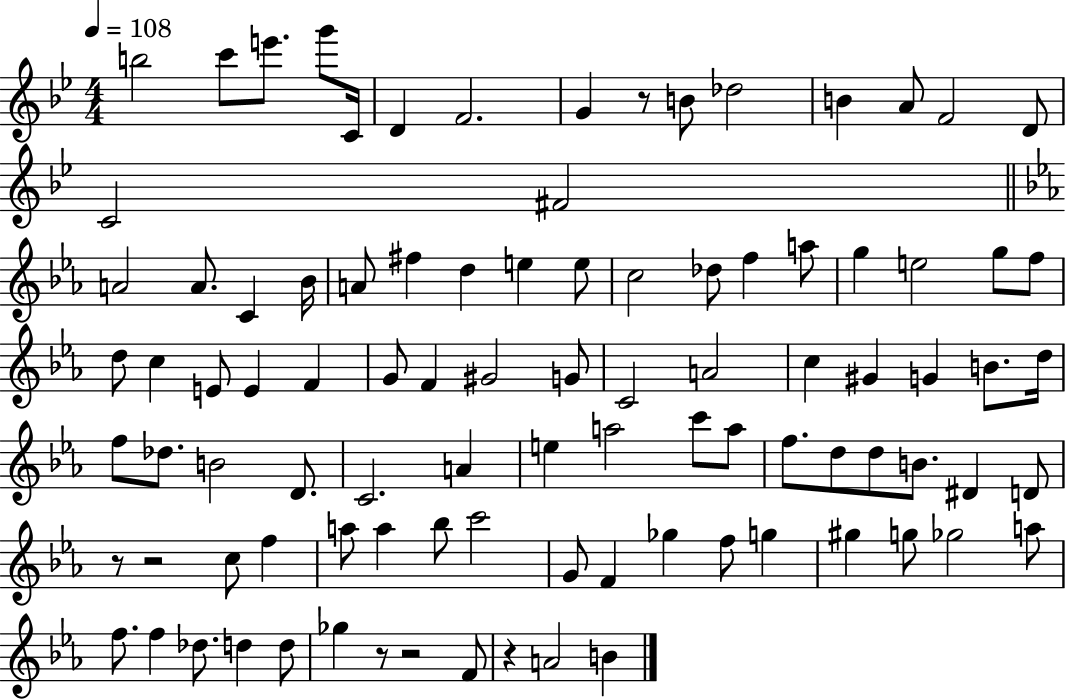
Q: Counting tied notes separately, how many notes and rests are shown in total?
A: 95